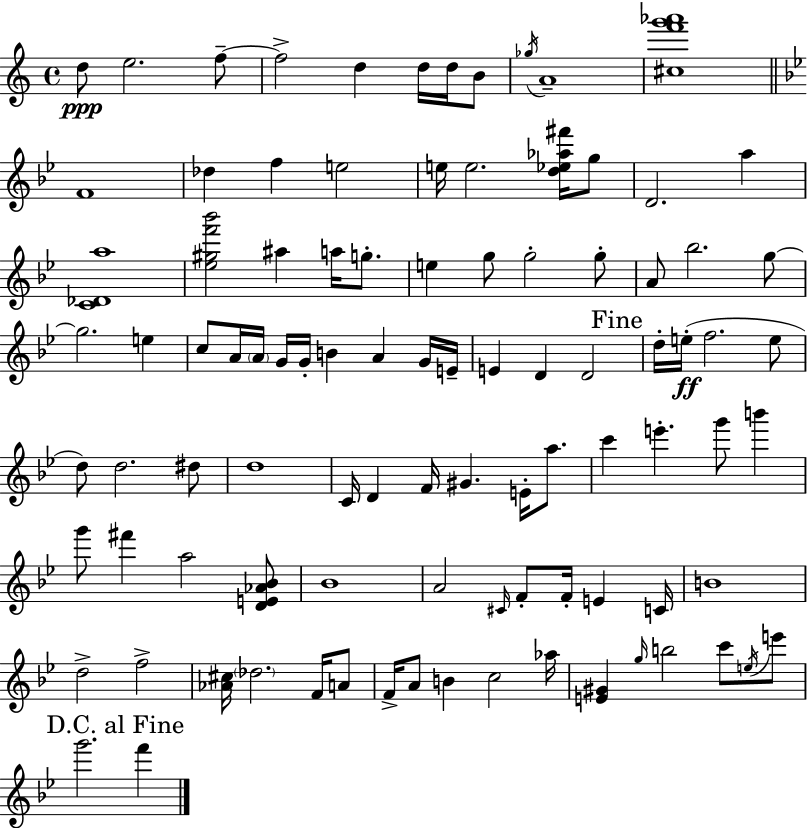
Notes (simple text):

D5/e E5/h. F5/e F5/h D5/q D5/s D5/s B4/e {Gb5/s} A4/w [C#5,F6,G6,Ab6]/w F4/w Db5/q F5/q E5/h E5/s E5/h. [D5,Eb5,Ab5,F#6]/s G5/e D4/h. A5/q [C4,Db4,A5]/w [Eb5,G#5,F6,Bb6]/h A#5/q A5/s G5/e. E5/q G5/e G5/h G5/e A4/e Bb5/h. G5/e G5/h. E5/q C5/e A4/s A4/s G4/s G4/s B4/q A4/q G4/s E4/s E4/q D4/q D4/h D5/s E5/s F5/h. E5/e D5/e D5/h. D#5/e D5/w C4/s D4/q F4/s G#4/q. E4/s A5/e. C6/q E6/q. G6/e B6/q G6/e F#6/q A5/h [D4,E4,Ab4,Bb4]/e Bb4/w A4/h {C#4/s} F4/e F4/s E4/q C4/s B4/w D5/h F5/h [Ab4,C#5]/s Db5/h. F4/s A4/e F4/s A4/e B4/q C5/h Ab5/s [E4,G#4]/q {G5/s} B5/h C6/e {E5/s} E6/e G6/h. F6/q